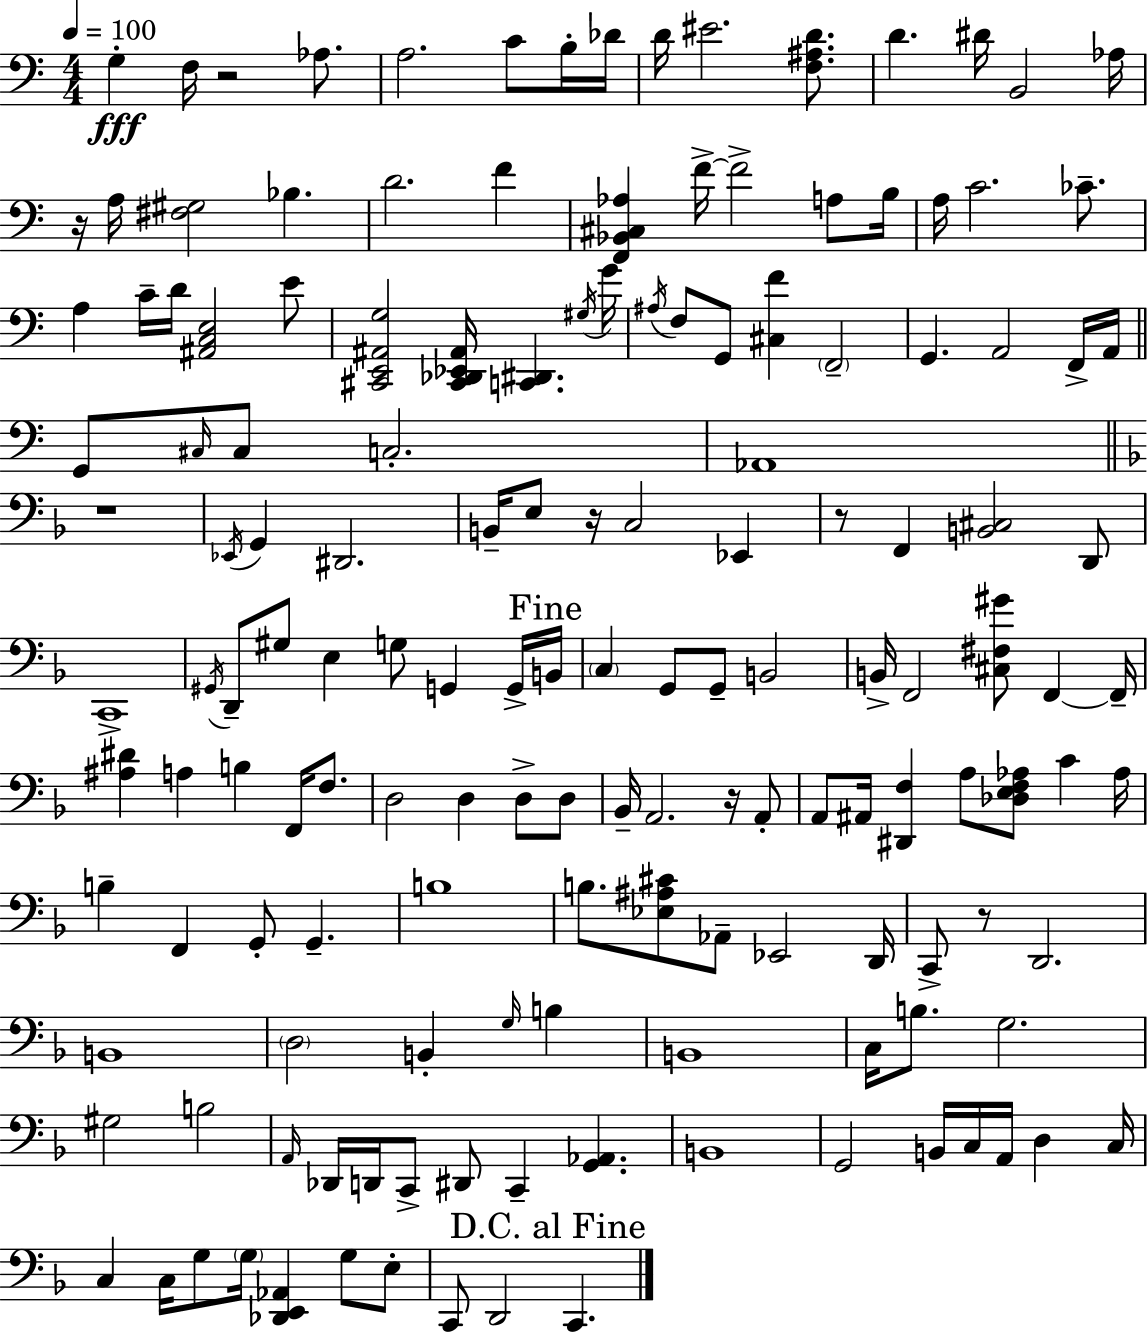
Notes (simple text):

G3/q F3/s R/h Ab3/e. A3/h. C4/e B3/s Db4/s D4/s E#4/h. [F3,A#3,D4]/e. D4/q. D#4/s B2/h Ab3/s R/s A3/s [F#3,G#3]/h Bb3/q. D4/h. F4/q [F2,Bb2,C#3,Ab3]/q F4/s F4/h A3/e B3/s A3/s C4/h. Cb4/e. A3/q C4/s D4/s [A#2,C3,E3]/h E4/e [C#2,E2,A#2,G3]/h [C#2,Db2,Eb2,A#2]/s [C2,D#2]/q. {G#3/s} G4/s {A#3/s} F3/e G2/e [C#3,F4]/q F2/h G2/q. A2/h F2/s A2/s G2/e {C#3/s} C#3/e C3/h. Ab2/w R/w {Eb2/s} G2/q D#2/h. B2/s E3/e R/s C3/h Eb2/q R/e F2/q [B2,C#3]/h D2/e C2/w {G#2/s} D2/e G#3/e E3/q G3/e G2/q G2/s B2/s C3/q G2/e G2/e B2/h B2/s F2/h [C#3,F#3,G#4]/e F2/q F2/s [A#3,D#4]/q A3/q B3/q F2/s F3/e. D3/h D3/q D3/e D3/e Bb2/s A2/h. R/s A2/e A2/e A#2/s [D#2,F3]/q A3/e [Db3,E3,F3,Ab3]/e C4/q Ab3/s B3/q F2/q G2/e G2/q. B3/w B3/e. [Eb3,A#3,C#4]/e Ab2/e Eb2/h D2/s C2/e R/e D2/h. B2/w D3/h B2/q {G3/s} B3/q B2/w C3/s B3/e. G3/h. G#3/h B3/h {A2/s} Db2/s D2/s C2/e D#2/e C2/q [G2,Ab2]/q. B2/w G2/h B2/s C3/s A2/s D3/q C3/s C3/q C3/s G3/e G3/s [Db2,E2,Ab2]/q G3/e E3/e C2/e D2/h C2/q.